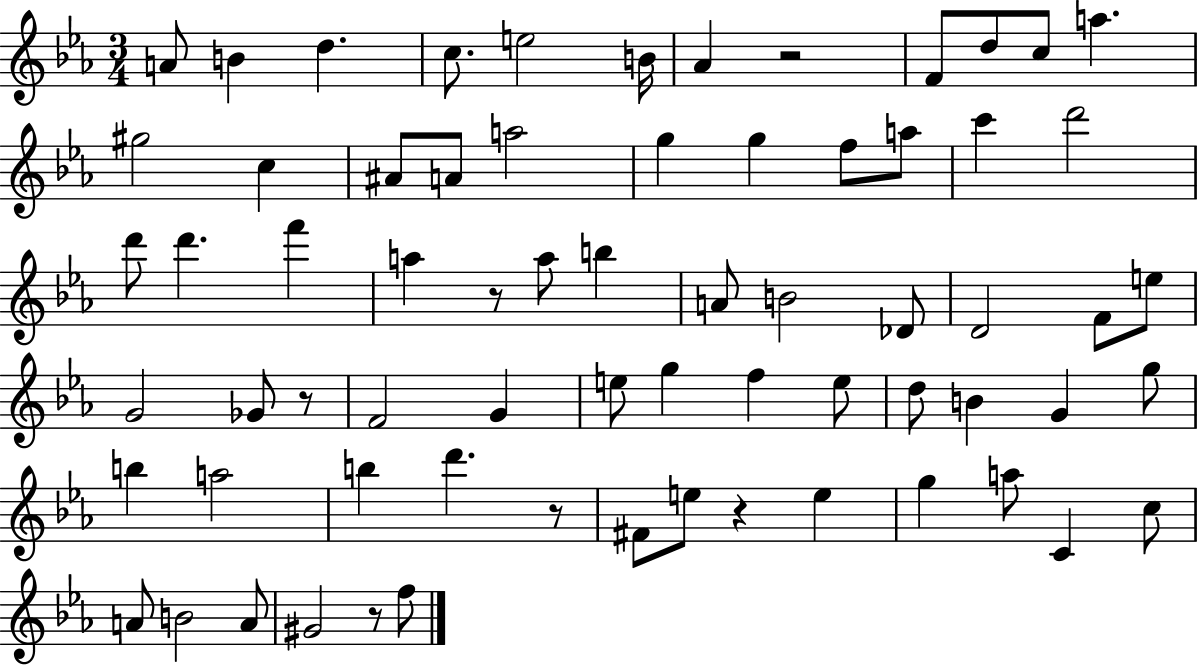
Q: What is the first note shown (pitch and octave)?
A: A4